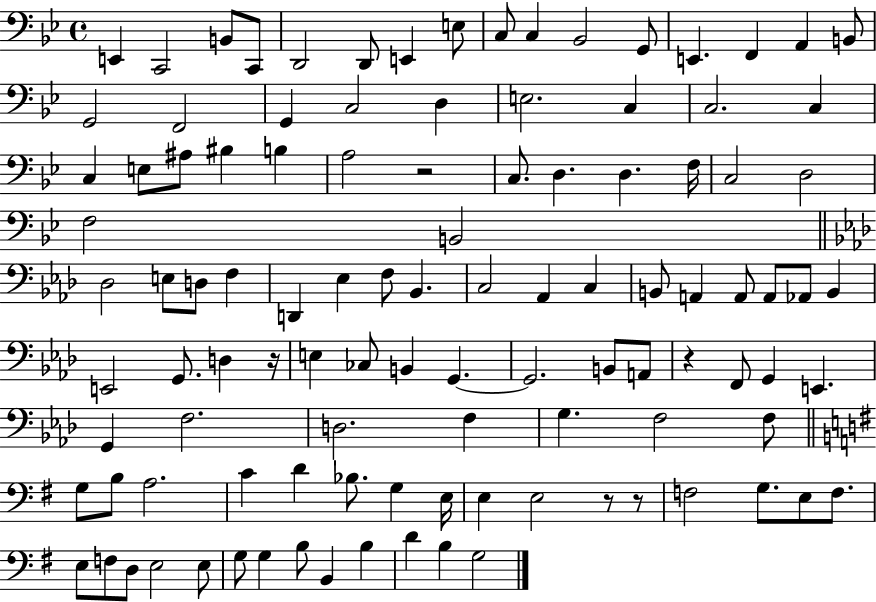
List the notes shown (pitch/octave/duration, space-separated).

E2/q C2/h B2/e C2/e D2/h D2/e E2/q E3/e C3/e C3/q Bb2/h G2/e E2/q. F2/q A2/q B2/e G2/h F2/h G2/q C3/h D3/q E3/h. C3/q C3/h. C3/q C3/q E3/e A#3/e B#3/q B3/q A3/h R/h C3/e. D3/q. D3/q. F3/s C3/h D3/h F3/h B2/h Db3/h E3/e D3/e F3/q D2/q Eb3/q F3/e Bb2/q. C3/h Ab2/q C3/q B2/e A2/q A2/e A2/e Ab2/e B2/q E2/h G2/e. D3/q R/s E3/q Cb3/e B2/q G2/q. G2/h. B2/e A2/e R/q F2/e G2/q E2/q. G2/q F3/h. D3/h. F3/q G3/q. F3/h F3/e G3/e B3/e A3/h. C4/q D4/q Bb3/e. G3/q E3/s E3/q E3/h R/e R/e F3/h G3/e. E3/e F3/e. E3/e F3/e D3/e E3/h E3/e G3/e G3/q B3/e B2/q B3/q D4/q B3/q G3/h